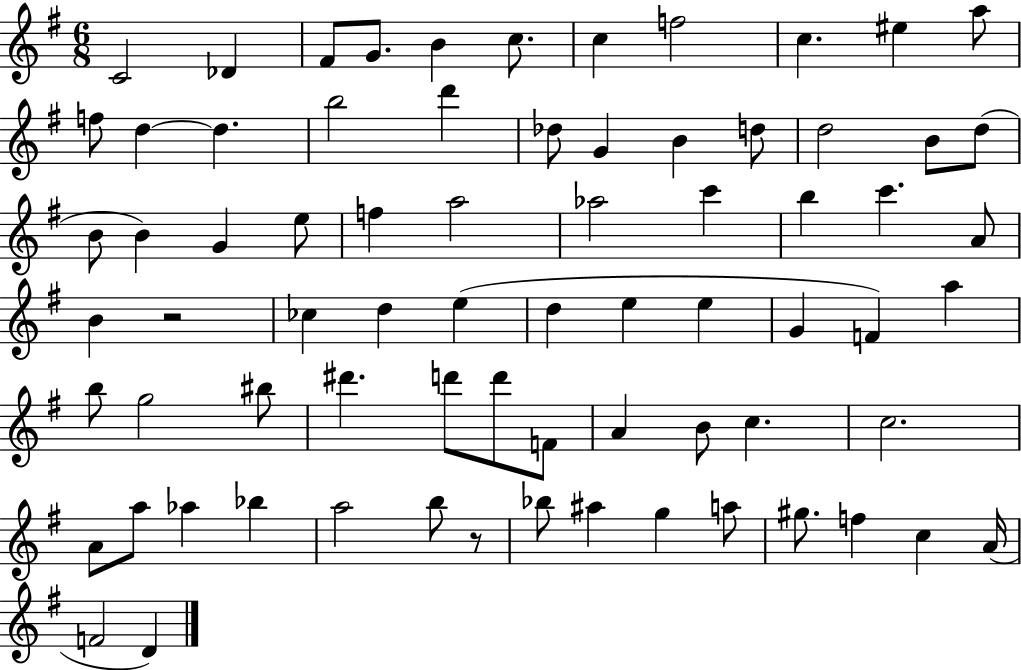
C4/h Db4/q F#4/e G4/e. B4/q C5/e. C5/q F5/h C5/q. E#5/q A5/e F5/e D5/q D5/q. B5/h D6/q Db5/e G4/q B4/q D5/e D5/h B4/e D5/e B4/e B4/q G4/q E5/e F5/q A5/h Ab5/h C6/q B5/q C6/q. A4/e B4/q R/h Cb5/q D5/q E5/q D5/q E5/q E5/q G4/q F4/q A5/q B5/e G5/h B#5/e D#6/q. D6/e D6/e F4/e A4/q B4/e C5/q. C5/h. A4/e A5/e Ab5/q Bb5/q A5/h B5/e R/e Bb5/e A#5/q G5/q A5/e G#5/e. F5/q C5/q A4/s F4/h D4/q